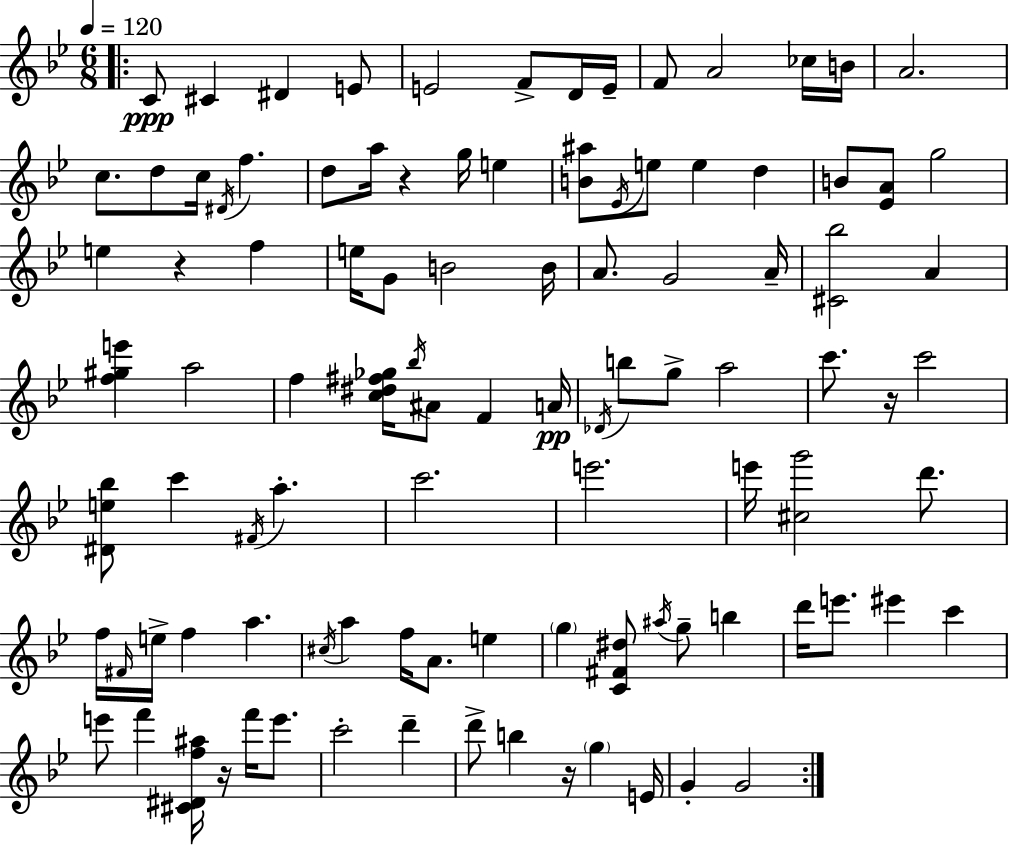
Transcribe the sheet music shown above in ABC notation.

X:1
T:
M:6/8
L:1/8
Q:1/4=120
K:Bb
|: !ppp!C ^C2 ^D2 =E | =E4 !accent!F D/2 !tenuto!=E/2 | F A4 _c/2 =B/2 | A6 |
c3/2 d c/2 {/^D/2} f3 | d a/2 z2 g/2 =e2 | [=B^a] {/E/2} =e =e2 d2 | =B [EA] g4 |
=e2 z2 f2 | =e/2 G =B4 =B/2 | A3/2 G4 !tenuto!A/2 | [^Cb]4 A2 |
[f^g=e']2 a4 | f2 [c^d^f_g]/2 {/b/2} ^A =F2 !pp!=A/2 | {/_D/2} =b !accent!g a4 | c'3/2 z/2 c'4 |
[^D=eb] c'2 {/^F/2} .a3 | c'6 | =e'6 | =e'/2 [^cg']4 d'3/2 |
f/2 {^F/2} !accent!=e/2 =f2 a3 | {/^c/2} a2 f/2 A3/2 =e2 | g2 [C^F^d] {/^a/2} !tenuto!g =b2 | d'/2 =e'3/2 ^e'2 c'2 |
=e' f'2 [^C^Df^a]/2 z/2 f'/2 =e'3/2 | .c'4 !tenuto!d'2 | !accent!d' =b2 z/2 g2 =E/2 | .G2 G4 :|